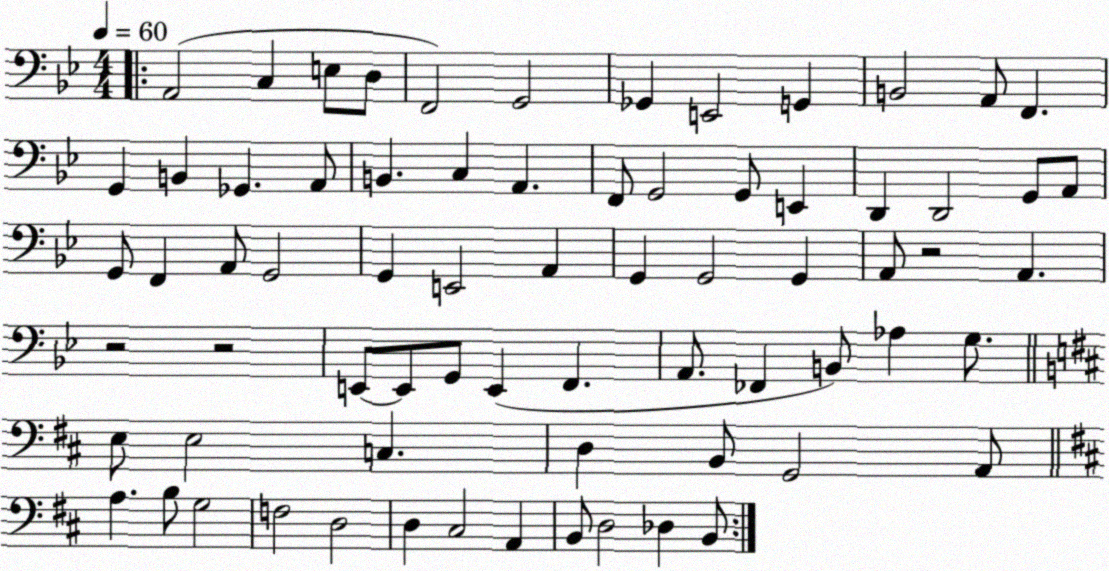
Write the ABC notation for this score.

X:1
T:
M:4/4
L:1/8
Q:1/4=60
K:Bb clef=bass
|: (A,,4 C,2 =E, D, | F,,4) G,,4 | _G,,2 =E,,4 =G,,2 | =B,,4 A,, F,,3 |
G,,2 =B,,2 _G,,3 A,, | =B,,3 C,2 A,,3 | F,, G,,4 G,, =E,,2 | D,,2 D,,4 G,, A,, |
G,, F,,2 A,, G,,4 | G,,2 =E,,4 A,,2 | G,,2 G,,4 G,,2 | A,, z4 A,,3 |
z4 z4 | =E,,- =E,, G,, (=E,,2 F,,3 | A,,3/2 _F,,2 =B,,) _A,2 G,3/2 ||
K:D clef=bass
E, E,4 =C,3 | D,2 B,, G,,4 A,, ||
K:D clef=bass
A,3 B, G,4 | =F,4 D,4 | D,2 C,4 A,,2 | B,, D,4 _D,2 B,, :|